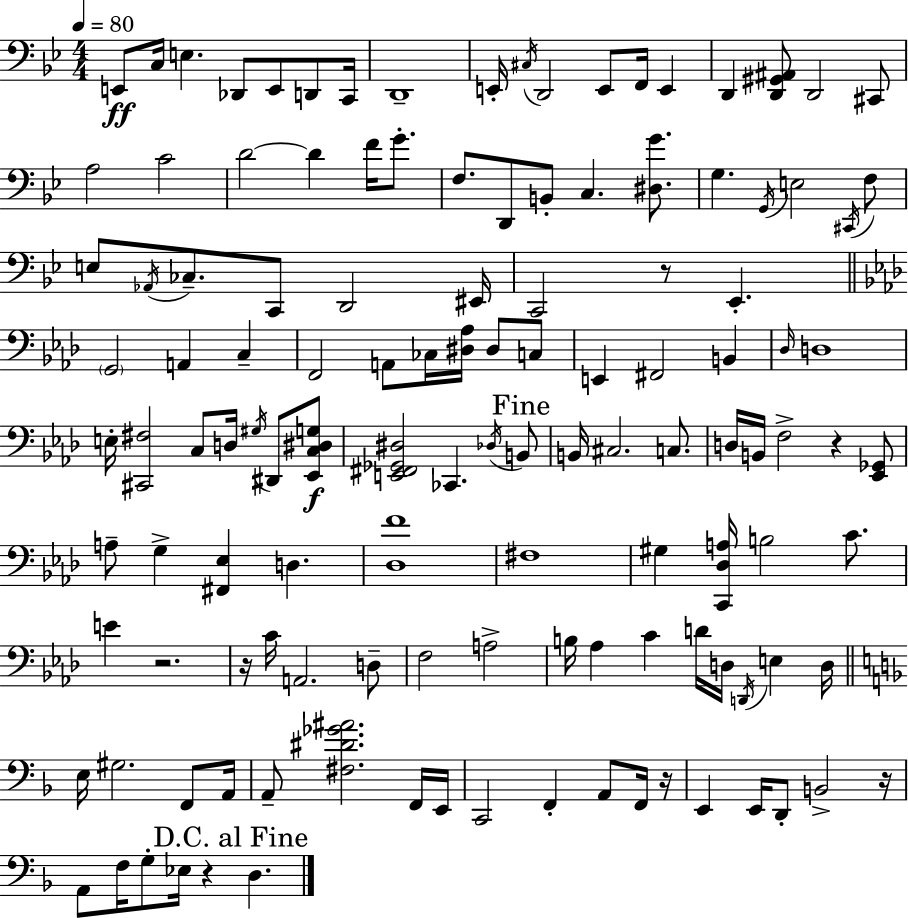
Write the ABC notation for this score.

X:1
T:
M:4/4
L:1/8
Q:1/4=80
K:Gm clef=bass
!ff!=E,, C,/2 =E,3 _D,, =E,, =D,, C,,/2 | !tenuto!D,,8 | .=E,,/2 {/^C,/2} D,,4 =E,, F,,/2 =E,,2 | D,,2 [D,,^G,,^A,,] D,,4 ^C,, |
A,4 C4 | D4- D2 F/2 .G3/2 | F,3/2 D,, .=B,, C,3 [^D,G]3/2 | G,3 {/G,,/2} =E,4 {/^C,,/2} F, |
=E, {/_A,,/2} !tenuto!_C,3/2 =C,, D,,4 ^E,,/2 | C,,4 z .E,,3 ||
K:Fm clef=bass
G,,4 =A,,2 !tenuto!C,2 | F,,4 =A,, _C,/2 [^D,_A,]/2 ^D, =C, | =E,,2 ^F,,4 =B,,2 | {D,/2} =D,8 |
.=E,/2 [^C,,^F,]4 =C, =D,/2 {/^G,/2} ^D,, !f![_E,,=C,^D,=G,] | [=E,,^F,,_G,,^D,]4 _C,,3 {/_D,/2} =B,, "^Fine"| =B,,/2 ^C,6 =C,3/2 | =D,/2 =B,,/2 !accent!F,4 z2 [E,,_G,,] |
!tenuto!=A, !accent!G,2 [^F,,E,]2 =D,3 | [D,F]8 | ^F,8 | ^G,2 [C,,D,=A,]/2 =B,4 C3/2 |
=E2 z6 | z/2 C/2 =A,,6 !tenuto!=D, | F,4 !accent!=A,4 | =B,/2 A,2 C2 =D/2 =D,/2 {/=D,,/2} =E,2 =D,/2 ||
K:Dm clef=bass
E,/2 ^G,6 F,, A,,/2 | !tenuto!A,, [^F,^D_G^A]6 =F,,/2 E,,/2 | C,,4 .F,,2 A,, F,,/2 z/2 | E,,2 E,,/2 .D,, !accent!=B,,4 z/2 |
A,, F,/2 .G, _E,/2 z2 D,3 "^D.C. al Fine"|]